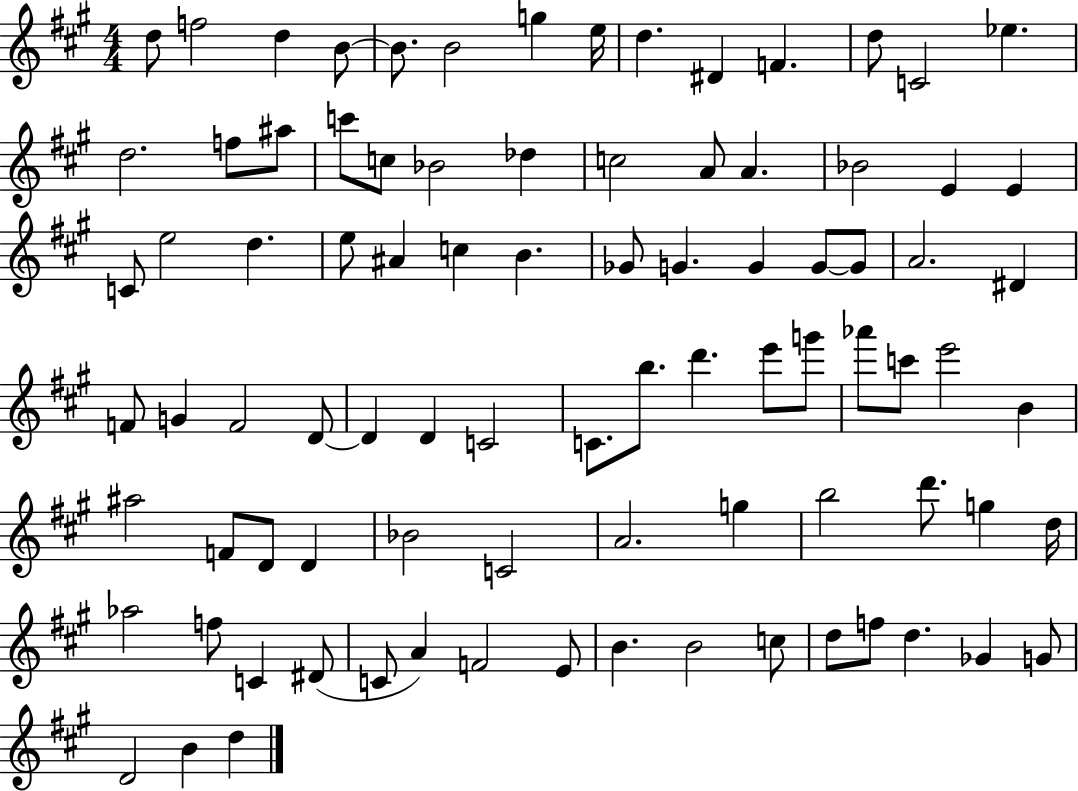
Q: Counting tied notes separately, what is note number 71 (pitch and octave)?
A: F5